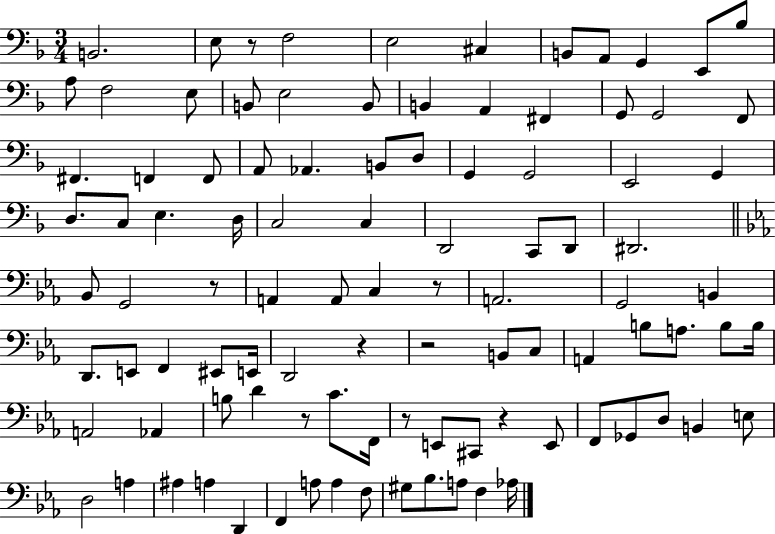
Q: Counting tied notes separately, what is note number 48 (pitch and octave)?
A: C3